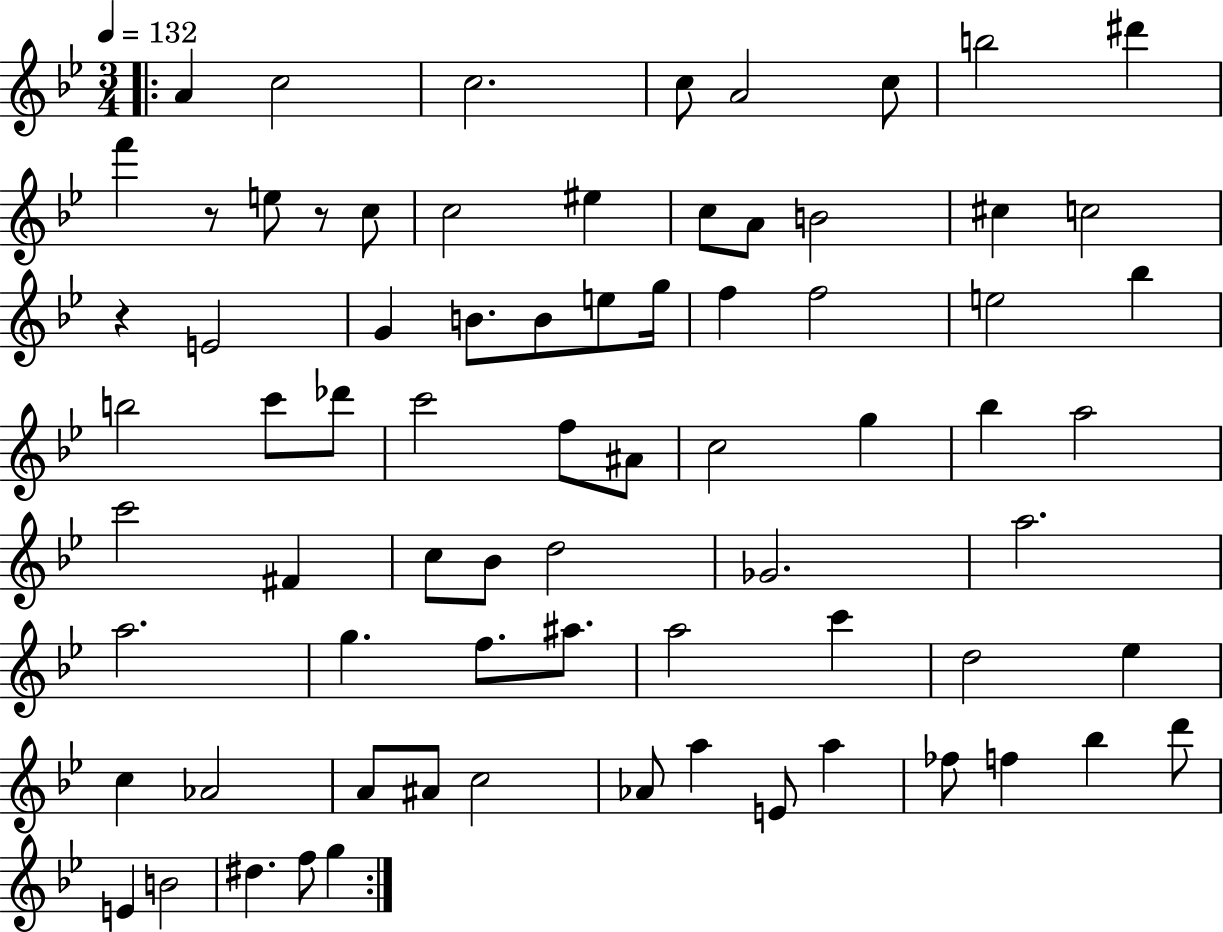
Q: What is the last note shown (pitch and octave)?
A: G5